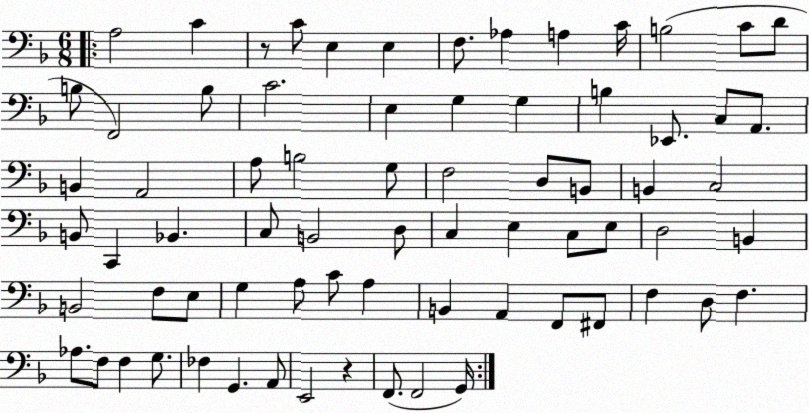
X:1
T:
M:6/8
L:1/8
K:F clef=bass
|: A,4 C2 | z C E,2 E,2 | F,3/2 _A,2 =A,2 C/2 | (=B,4 C D |
=B, F,,4) =B, | C6 | E,2 G,2 G,2 | =B,2 _E,,3/2 C, A,,3/2 |
=B,,2 A,,4 | A, =B,4 G, | F,4 D, =B,, | =B,,2 C,4 |
=B,, C,,2 _B,,3 | C, =B,,4 D, | C,2 E,2 C, E, | D,4 =B,,2 |
=B,,4 F, E, | G,2 A, C A,2 | =B,,2 A,,2 F,, ^F,, | F,2 D, F,3 |
_A,3/2 F, F,2 G,3/2 | _F,2 G,,3 A,, | E,,4 z2 | (F,,3/2 F,,4 G,,/2) :|